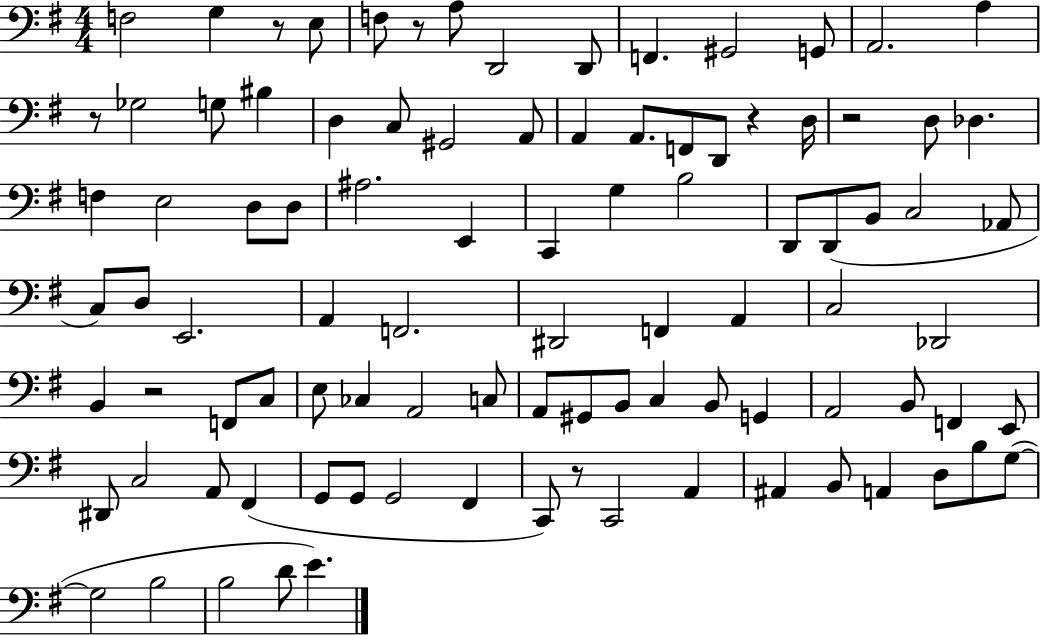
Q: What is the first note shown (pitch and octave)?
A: F3